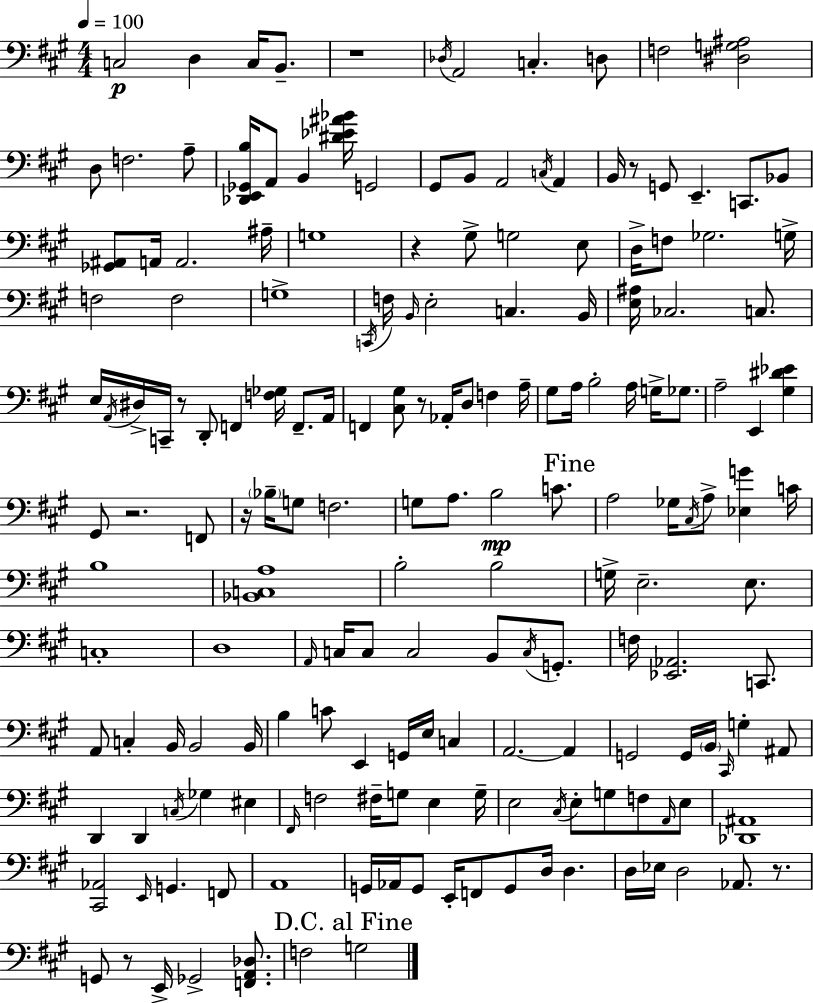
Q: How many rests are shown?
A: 9